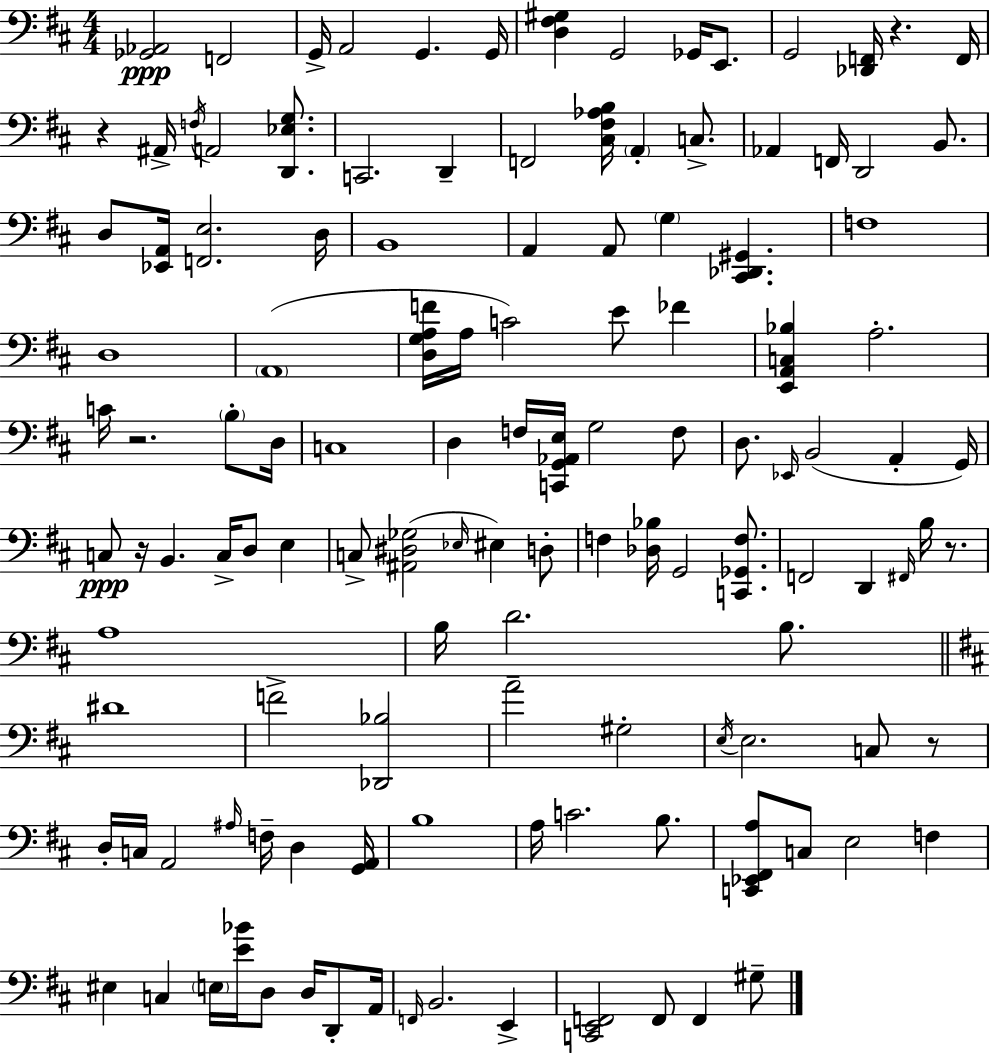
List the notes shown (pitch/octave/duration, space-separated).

[Gb2,Ab2]/h F2/h G2/s A2/h G2/q. G2/s [D3,F#3,G#3]/q G2/h Gb2/s E2/e. G2/h [Db2,F2]/s R/q. F2/s R/q A#2/s {F3/s} A2/h [D2,Eb3,G3]/e. C2/h. D2/q F2/h [C#3,F#3,Ab3,B3]/s A2/q C3/e. Ab2/q F2/s D2/h B2/e. D3/e [Eb2,A2]/s [F2,E3]/h. D3/s B2/w A2/q A2/e G3/q [C#2,Db2,G#2]/q. F3/w D3/w A2/w [D3,G3,A3,F4]/s A3/s C4/h E4/e Fb4/q [E2,A2,C3,Bb3]/q A3/h. C4/s R/h. B3/e D3/s C3/w D3/q F3/s [C2,G2,Ab2,E3]/s G3/h F3/e D3/e. {Eb2/s} B2/h A2/q G2/s C3/e R/s B2/q. C3/s D3/e E3/q C3/e [A#2,D#3,Gb3]/h {Eb3/s} E#3/q D3/e F3/q [Db3,Bb3]/s G2/h [C2,Gb2,F3]/e. F2/h D2/q {F#2/s} B3/s R/e. A3/w B3/s D4/h. B3/e. D#4/w F4/h [Db2,Bb3]/h A4/h G#3/h {E3/s} E3/h. C3/e R/e D3/s C3/s A2/h {A#3/s} F3/s D3/q [G2,A2]/s B3/w A3/s C4/h. B3/e. [C2,Eb2,F#2,A3]/e C3/e E3/h F3/q E#3/q C3/q E3/s [E4,Bb4]/s D3/e D3/s D2/e A2/s {F2/s} B2/h. E2/q [C2,E2,F2]/h F2/e F2/q G#3/e